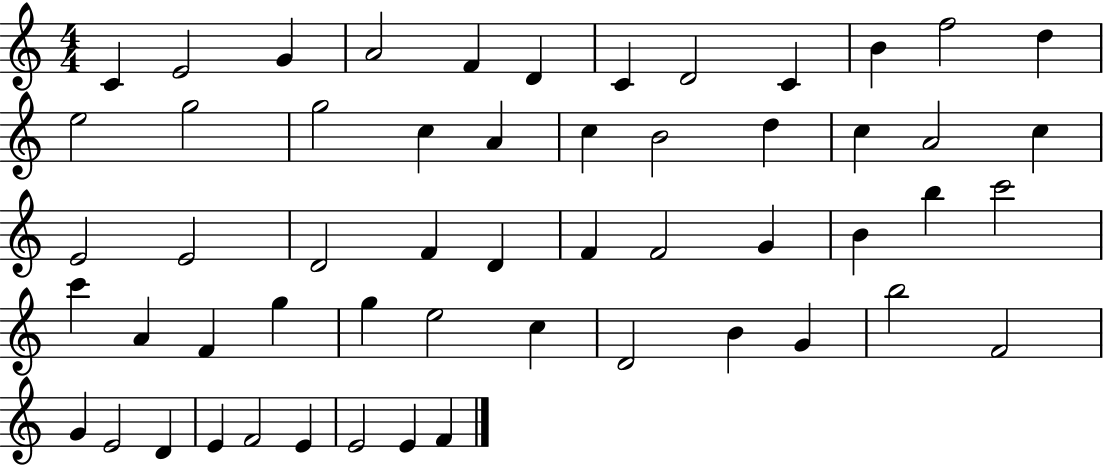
C4/q E4/h G4/q A4/h F4/q D4/q C4/q D4/h C4/q B4/q F5/h D5/q E5/h G5/h G5/h C5/q A4/q C5/q B4/h D5/q C5/q A4/h C5/q E4/h E4/h D4/h F4/q D4/q F4/q F4/h G4/q B4/q B5/q C6/h C6/q A4/q F4/q G5/q G5/q E5/h C5/q D4/h B4/q G4/q B5/h F4/h G4/q E4/h D4/q E4/q F4/h E4/q E4/h E4/q F4/q